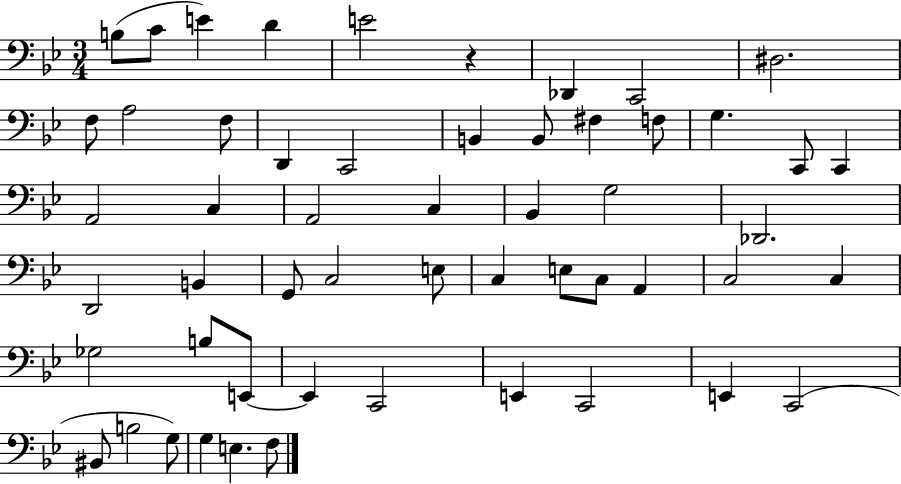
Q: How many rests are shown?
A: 1